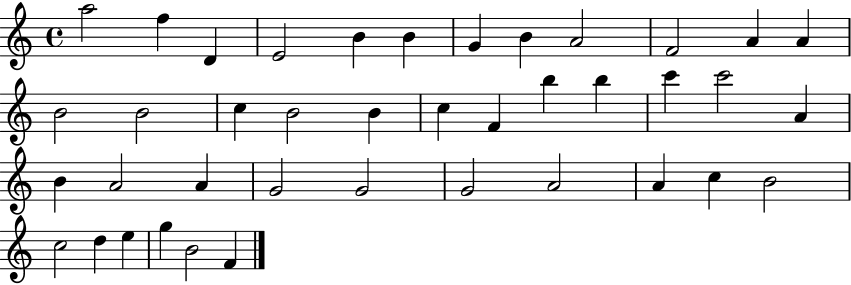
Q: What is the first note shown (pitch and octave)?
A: A5